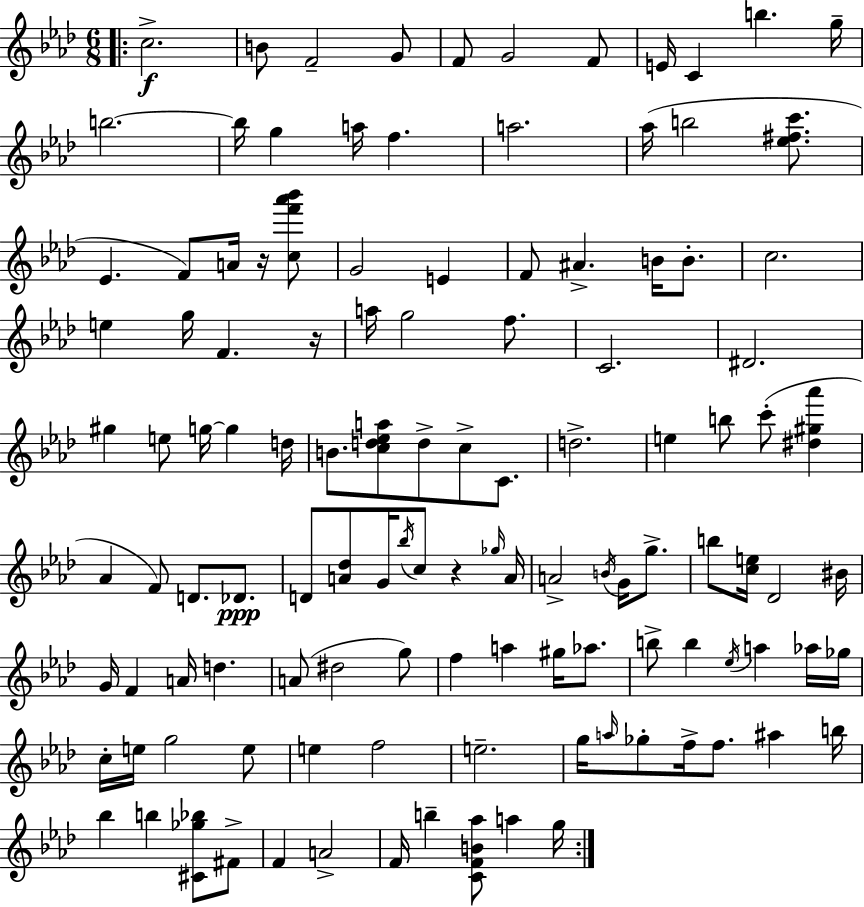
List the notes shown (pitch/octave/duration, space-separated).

C5/h. B4/e F4/h G4/e F4/e G4/h F4/e E4/s C4/q B5/q. G5/s B5/h. B5/s G5/q A5/s F5/q. A5/h. Ab5/s B5/h [Eb5,F#5,C6]/e. Eb4/q. F4/e A4/s R/s [C5,F6,Ab6,Bb6]/e G4/h E4/q F4/e A#4/q. B4/s B4/e. C5/h. E5/q G5/s F4/q. R/s A5/s G5/h F5/e. C4/h. D#4/h. G#5/q E5/e G5/s G5/q D5/s B4/e. [C5,D5,Eb5,A5]/e D5/e C5/e C4/e. D5/h. E5/q B5/e C6/e [D#5,G#5,Ab6]/q Ab4/q F4/e D4/e. Db4/e. D4/e [A4,Db5]/e G4/s {Bb5/s} C5/e R/q {Gb5/s} A4/s A4/h {B4/s} G4/s G5/e. B5/e [C5,E5]/s Db4/h B#4/s G4/s F4/q A4/s D5/q. A4/e D#5/h G5/e F5/q A5/q G#5/s Ab5/e. B5/e B5/q {Eb5/s} A5/q Ab5/s Gb5/s C5/s E5/s G5/h E5/e E5/q F5/h E5/h. G5/s {A5/s} Gb5/e F5/s F5/e. A#5/q B5/s Bb5/q B5/q [C#4,Gb5,Bb5]/e F#4/e F4/q A4/h F4/s B5/q [C4,F4,B4,Ab5]/e A5/q G5/s